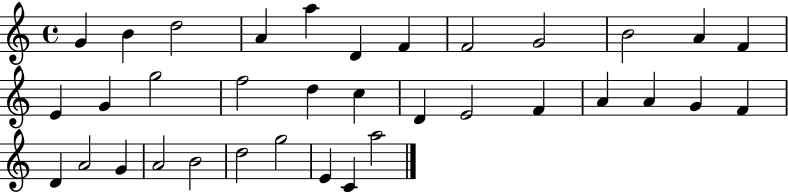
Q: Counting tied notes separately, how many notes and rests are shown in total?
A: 35